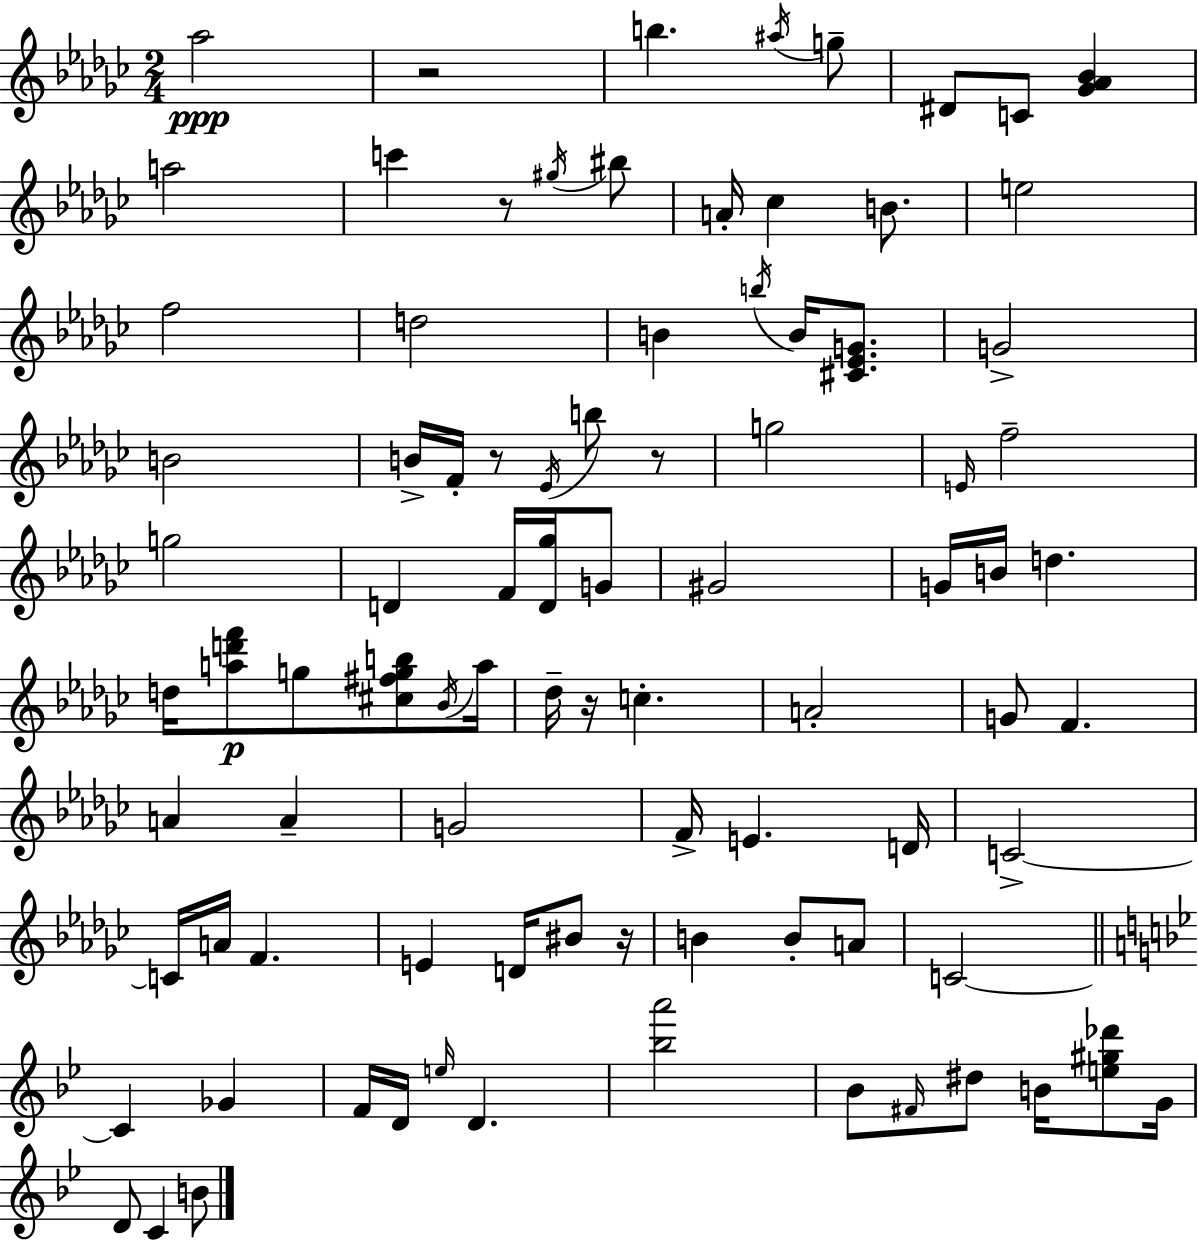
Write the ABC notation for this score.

X:1
T:
M:2/4
L:1/8
K:Ebm
!ppp!a4 | z4 | =b3 {/^a/2} !tenuto!=g | ^D =C [GAB]2 |
=a4 | =c'2 z {/^g/2} ^b | .=A/2 c2 =B3/2 | =e4 |
f4 | =d4 | =B2 {/=b/2} =B/2 [^CE=G]3/2 | !accent!=G4 |
=B4 | !accent!=B/2 .F/2 z {/E/2} =b z | =g4 | {=E/2} !tenuto!f4 |
=g4 | =D2 F/2 [=Dg]/2 =G | ^G4 | =G/2 =B/2 =d3 |
=d/2 !p![=a=d'f'] =g [^c^f=g=b] {/_B/2} =a/2 | !tenuto!d/2 z/2 .=c3 | .=A4 | =G F3 |
=A2 !tenuto!=A2 | =G4 | !accent!F/2 =E3 =D/2 | !accent!=C4- |
=C/2 =A/2 F3 | =E2 =D/2 ^B z/2 | =B2 .=B =A | =C4- ||
K:Gm
C2 _G2 | F/2 D/2 {=e/2} D3 | [ba']4 | B {^F/2} ^d =B/2 [=e^g_d'] =G/2 |
D C2 =B |]